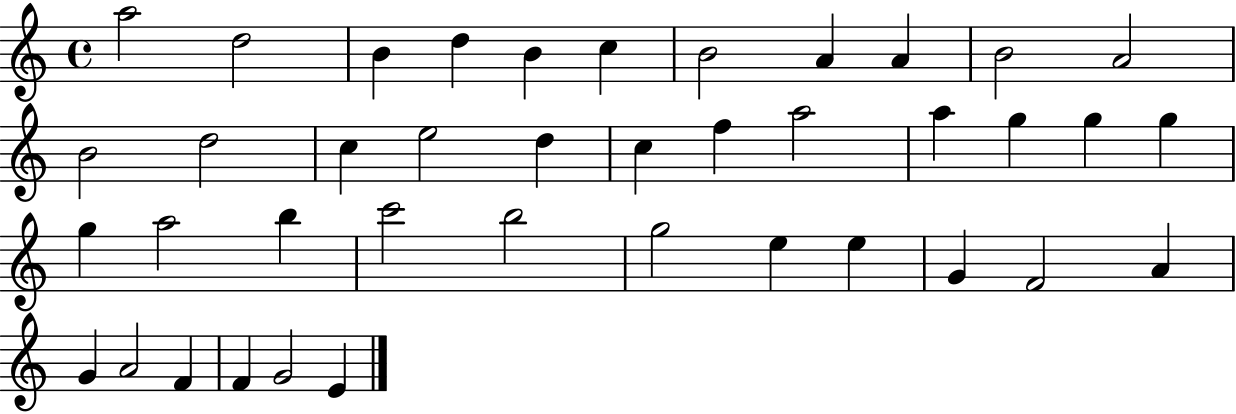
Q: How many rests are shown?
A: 0